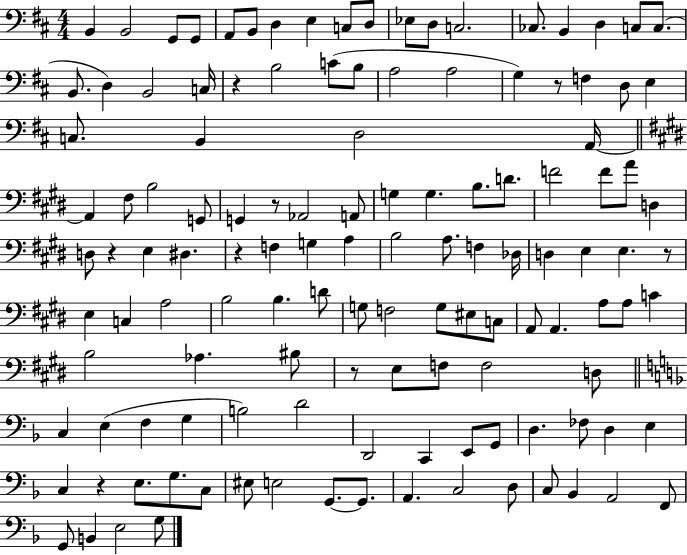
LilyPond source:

{
  \clef bass
  \numericTimeSignature
  \time 4/4
  \key d \major
  b,4 b,2 g,8 g,8 | a,8 b,8 d4 e4 c8 d8 | ees8 d8 c2. | ces8. b,4 d4 c8 c8.( | \break b,8. d4) b,2 c16 | r4 b2 c'8( b8 | a2 a2 | g4) r8 f4 d8 e4 | \break c8. b,4 d2 a,16~ | \bar "||" \break \key e \major a,4 fis8 b2 g,8 | g,4 r8 aes,2 a,8 | g4 g4. b8. d'8. | f'2 f'8 a'8 d4 | \break d8 r4 e4 dis4. | r4 f4 g4 a4 | b2 a8. f4 des16 | d4 e4 e4. r8 | \break e4 c4 a2 | b2 b4. d'8 | g8 f2 g8 eis8 c8 | a,8 a,4. a8 a8 c'4 | \break b2 aes4. bis8 | r8 e8 f8 f2 d8 | \bar "||" \break \key f \major c4 e4( f4 g4 | b2) d'2 | d,2 c,4 e,8 g,8 | d4. fes8 d4 e4 | \break c4 r4 e8. g8. c8 | eis8 e2 g,8.~ g,8. | a,4. c2 d8 | c8 bes,4 a,2 f,8 | \break g,8 b,4 e2 g8 | \bar "|."
}